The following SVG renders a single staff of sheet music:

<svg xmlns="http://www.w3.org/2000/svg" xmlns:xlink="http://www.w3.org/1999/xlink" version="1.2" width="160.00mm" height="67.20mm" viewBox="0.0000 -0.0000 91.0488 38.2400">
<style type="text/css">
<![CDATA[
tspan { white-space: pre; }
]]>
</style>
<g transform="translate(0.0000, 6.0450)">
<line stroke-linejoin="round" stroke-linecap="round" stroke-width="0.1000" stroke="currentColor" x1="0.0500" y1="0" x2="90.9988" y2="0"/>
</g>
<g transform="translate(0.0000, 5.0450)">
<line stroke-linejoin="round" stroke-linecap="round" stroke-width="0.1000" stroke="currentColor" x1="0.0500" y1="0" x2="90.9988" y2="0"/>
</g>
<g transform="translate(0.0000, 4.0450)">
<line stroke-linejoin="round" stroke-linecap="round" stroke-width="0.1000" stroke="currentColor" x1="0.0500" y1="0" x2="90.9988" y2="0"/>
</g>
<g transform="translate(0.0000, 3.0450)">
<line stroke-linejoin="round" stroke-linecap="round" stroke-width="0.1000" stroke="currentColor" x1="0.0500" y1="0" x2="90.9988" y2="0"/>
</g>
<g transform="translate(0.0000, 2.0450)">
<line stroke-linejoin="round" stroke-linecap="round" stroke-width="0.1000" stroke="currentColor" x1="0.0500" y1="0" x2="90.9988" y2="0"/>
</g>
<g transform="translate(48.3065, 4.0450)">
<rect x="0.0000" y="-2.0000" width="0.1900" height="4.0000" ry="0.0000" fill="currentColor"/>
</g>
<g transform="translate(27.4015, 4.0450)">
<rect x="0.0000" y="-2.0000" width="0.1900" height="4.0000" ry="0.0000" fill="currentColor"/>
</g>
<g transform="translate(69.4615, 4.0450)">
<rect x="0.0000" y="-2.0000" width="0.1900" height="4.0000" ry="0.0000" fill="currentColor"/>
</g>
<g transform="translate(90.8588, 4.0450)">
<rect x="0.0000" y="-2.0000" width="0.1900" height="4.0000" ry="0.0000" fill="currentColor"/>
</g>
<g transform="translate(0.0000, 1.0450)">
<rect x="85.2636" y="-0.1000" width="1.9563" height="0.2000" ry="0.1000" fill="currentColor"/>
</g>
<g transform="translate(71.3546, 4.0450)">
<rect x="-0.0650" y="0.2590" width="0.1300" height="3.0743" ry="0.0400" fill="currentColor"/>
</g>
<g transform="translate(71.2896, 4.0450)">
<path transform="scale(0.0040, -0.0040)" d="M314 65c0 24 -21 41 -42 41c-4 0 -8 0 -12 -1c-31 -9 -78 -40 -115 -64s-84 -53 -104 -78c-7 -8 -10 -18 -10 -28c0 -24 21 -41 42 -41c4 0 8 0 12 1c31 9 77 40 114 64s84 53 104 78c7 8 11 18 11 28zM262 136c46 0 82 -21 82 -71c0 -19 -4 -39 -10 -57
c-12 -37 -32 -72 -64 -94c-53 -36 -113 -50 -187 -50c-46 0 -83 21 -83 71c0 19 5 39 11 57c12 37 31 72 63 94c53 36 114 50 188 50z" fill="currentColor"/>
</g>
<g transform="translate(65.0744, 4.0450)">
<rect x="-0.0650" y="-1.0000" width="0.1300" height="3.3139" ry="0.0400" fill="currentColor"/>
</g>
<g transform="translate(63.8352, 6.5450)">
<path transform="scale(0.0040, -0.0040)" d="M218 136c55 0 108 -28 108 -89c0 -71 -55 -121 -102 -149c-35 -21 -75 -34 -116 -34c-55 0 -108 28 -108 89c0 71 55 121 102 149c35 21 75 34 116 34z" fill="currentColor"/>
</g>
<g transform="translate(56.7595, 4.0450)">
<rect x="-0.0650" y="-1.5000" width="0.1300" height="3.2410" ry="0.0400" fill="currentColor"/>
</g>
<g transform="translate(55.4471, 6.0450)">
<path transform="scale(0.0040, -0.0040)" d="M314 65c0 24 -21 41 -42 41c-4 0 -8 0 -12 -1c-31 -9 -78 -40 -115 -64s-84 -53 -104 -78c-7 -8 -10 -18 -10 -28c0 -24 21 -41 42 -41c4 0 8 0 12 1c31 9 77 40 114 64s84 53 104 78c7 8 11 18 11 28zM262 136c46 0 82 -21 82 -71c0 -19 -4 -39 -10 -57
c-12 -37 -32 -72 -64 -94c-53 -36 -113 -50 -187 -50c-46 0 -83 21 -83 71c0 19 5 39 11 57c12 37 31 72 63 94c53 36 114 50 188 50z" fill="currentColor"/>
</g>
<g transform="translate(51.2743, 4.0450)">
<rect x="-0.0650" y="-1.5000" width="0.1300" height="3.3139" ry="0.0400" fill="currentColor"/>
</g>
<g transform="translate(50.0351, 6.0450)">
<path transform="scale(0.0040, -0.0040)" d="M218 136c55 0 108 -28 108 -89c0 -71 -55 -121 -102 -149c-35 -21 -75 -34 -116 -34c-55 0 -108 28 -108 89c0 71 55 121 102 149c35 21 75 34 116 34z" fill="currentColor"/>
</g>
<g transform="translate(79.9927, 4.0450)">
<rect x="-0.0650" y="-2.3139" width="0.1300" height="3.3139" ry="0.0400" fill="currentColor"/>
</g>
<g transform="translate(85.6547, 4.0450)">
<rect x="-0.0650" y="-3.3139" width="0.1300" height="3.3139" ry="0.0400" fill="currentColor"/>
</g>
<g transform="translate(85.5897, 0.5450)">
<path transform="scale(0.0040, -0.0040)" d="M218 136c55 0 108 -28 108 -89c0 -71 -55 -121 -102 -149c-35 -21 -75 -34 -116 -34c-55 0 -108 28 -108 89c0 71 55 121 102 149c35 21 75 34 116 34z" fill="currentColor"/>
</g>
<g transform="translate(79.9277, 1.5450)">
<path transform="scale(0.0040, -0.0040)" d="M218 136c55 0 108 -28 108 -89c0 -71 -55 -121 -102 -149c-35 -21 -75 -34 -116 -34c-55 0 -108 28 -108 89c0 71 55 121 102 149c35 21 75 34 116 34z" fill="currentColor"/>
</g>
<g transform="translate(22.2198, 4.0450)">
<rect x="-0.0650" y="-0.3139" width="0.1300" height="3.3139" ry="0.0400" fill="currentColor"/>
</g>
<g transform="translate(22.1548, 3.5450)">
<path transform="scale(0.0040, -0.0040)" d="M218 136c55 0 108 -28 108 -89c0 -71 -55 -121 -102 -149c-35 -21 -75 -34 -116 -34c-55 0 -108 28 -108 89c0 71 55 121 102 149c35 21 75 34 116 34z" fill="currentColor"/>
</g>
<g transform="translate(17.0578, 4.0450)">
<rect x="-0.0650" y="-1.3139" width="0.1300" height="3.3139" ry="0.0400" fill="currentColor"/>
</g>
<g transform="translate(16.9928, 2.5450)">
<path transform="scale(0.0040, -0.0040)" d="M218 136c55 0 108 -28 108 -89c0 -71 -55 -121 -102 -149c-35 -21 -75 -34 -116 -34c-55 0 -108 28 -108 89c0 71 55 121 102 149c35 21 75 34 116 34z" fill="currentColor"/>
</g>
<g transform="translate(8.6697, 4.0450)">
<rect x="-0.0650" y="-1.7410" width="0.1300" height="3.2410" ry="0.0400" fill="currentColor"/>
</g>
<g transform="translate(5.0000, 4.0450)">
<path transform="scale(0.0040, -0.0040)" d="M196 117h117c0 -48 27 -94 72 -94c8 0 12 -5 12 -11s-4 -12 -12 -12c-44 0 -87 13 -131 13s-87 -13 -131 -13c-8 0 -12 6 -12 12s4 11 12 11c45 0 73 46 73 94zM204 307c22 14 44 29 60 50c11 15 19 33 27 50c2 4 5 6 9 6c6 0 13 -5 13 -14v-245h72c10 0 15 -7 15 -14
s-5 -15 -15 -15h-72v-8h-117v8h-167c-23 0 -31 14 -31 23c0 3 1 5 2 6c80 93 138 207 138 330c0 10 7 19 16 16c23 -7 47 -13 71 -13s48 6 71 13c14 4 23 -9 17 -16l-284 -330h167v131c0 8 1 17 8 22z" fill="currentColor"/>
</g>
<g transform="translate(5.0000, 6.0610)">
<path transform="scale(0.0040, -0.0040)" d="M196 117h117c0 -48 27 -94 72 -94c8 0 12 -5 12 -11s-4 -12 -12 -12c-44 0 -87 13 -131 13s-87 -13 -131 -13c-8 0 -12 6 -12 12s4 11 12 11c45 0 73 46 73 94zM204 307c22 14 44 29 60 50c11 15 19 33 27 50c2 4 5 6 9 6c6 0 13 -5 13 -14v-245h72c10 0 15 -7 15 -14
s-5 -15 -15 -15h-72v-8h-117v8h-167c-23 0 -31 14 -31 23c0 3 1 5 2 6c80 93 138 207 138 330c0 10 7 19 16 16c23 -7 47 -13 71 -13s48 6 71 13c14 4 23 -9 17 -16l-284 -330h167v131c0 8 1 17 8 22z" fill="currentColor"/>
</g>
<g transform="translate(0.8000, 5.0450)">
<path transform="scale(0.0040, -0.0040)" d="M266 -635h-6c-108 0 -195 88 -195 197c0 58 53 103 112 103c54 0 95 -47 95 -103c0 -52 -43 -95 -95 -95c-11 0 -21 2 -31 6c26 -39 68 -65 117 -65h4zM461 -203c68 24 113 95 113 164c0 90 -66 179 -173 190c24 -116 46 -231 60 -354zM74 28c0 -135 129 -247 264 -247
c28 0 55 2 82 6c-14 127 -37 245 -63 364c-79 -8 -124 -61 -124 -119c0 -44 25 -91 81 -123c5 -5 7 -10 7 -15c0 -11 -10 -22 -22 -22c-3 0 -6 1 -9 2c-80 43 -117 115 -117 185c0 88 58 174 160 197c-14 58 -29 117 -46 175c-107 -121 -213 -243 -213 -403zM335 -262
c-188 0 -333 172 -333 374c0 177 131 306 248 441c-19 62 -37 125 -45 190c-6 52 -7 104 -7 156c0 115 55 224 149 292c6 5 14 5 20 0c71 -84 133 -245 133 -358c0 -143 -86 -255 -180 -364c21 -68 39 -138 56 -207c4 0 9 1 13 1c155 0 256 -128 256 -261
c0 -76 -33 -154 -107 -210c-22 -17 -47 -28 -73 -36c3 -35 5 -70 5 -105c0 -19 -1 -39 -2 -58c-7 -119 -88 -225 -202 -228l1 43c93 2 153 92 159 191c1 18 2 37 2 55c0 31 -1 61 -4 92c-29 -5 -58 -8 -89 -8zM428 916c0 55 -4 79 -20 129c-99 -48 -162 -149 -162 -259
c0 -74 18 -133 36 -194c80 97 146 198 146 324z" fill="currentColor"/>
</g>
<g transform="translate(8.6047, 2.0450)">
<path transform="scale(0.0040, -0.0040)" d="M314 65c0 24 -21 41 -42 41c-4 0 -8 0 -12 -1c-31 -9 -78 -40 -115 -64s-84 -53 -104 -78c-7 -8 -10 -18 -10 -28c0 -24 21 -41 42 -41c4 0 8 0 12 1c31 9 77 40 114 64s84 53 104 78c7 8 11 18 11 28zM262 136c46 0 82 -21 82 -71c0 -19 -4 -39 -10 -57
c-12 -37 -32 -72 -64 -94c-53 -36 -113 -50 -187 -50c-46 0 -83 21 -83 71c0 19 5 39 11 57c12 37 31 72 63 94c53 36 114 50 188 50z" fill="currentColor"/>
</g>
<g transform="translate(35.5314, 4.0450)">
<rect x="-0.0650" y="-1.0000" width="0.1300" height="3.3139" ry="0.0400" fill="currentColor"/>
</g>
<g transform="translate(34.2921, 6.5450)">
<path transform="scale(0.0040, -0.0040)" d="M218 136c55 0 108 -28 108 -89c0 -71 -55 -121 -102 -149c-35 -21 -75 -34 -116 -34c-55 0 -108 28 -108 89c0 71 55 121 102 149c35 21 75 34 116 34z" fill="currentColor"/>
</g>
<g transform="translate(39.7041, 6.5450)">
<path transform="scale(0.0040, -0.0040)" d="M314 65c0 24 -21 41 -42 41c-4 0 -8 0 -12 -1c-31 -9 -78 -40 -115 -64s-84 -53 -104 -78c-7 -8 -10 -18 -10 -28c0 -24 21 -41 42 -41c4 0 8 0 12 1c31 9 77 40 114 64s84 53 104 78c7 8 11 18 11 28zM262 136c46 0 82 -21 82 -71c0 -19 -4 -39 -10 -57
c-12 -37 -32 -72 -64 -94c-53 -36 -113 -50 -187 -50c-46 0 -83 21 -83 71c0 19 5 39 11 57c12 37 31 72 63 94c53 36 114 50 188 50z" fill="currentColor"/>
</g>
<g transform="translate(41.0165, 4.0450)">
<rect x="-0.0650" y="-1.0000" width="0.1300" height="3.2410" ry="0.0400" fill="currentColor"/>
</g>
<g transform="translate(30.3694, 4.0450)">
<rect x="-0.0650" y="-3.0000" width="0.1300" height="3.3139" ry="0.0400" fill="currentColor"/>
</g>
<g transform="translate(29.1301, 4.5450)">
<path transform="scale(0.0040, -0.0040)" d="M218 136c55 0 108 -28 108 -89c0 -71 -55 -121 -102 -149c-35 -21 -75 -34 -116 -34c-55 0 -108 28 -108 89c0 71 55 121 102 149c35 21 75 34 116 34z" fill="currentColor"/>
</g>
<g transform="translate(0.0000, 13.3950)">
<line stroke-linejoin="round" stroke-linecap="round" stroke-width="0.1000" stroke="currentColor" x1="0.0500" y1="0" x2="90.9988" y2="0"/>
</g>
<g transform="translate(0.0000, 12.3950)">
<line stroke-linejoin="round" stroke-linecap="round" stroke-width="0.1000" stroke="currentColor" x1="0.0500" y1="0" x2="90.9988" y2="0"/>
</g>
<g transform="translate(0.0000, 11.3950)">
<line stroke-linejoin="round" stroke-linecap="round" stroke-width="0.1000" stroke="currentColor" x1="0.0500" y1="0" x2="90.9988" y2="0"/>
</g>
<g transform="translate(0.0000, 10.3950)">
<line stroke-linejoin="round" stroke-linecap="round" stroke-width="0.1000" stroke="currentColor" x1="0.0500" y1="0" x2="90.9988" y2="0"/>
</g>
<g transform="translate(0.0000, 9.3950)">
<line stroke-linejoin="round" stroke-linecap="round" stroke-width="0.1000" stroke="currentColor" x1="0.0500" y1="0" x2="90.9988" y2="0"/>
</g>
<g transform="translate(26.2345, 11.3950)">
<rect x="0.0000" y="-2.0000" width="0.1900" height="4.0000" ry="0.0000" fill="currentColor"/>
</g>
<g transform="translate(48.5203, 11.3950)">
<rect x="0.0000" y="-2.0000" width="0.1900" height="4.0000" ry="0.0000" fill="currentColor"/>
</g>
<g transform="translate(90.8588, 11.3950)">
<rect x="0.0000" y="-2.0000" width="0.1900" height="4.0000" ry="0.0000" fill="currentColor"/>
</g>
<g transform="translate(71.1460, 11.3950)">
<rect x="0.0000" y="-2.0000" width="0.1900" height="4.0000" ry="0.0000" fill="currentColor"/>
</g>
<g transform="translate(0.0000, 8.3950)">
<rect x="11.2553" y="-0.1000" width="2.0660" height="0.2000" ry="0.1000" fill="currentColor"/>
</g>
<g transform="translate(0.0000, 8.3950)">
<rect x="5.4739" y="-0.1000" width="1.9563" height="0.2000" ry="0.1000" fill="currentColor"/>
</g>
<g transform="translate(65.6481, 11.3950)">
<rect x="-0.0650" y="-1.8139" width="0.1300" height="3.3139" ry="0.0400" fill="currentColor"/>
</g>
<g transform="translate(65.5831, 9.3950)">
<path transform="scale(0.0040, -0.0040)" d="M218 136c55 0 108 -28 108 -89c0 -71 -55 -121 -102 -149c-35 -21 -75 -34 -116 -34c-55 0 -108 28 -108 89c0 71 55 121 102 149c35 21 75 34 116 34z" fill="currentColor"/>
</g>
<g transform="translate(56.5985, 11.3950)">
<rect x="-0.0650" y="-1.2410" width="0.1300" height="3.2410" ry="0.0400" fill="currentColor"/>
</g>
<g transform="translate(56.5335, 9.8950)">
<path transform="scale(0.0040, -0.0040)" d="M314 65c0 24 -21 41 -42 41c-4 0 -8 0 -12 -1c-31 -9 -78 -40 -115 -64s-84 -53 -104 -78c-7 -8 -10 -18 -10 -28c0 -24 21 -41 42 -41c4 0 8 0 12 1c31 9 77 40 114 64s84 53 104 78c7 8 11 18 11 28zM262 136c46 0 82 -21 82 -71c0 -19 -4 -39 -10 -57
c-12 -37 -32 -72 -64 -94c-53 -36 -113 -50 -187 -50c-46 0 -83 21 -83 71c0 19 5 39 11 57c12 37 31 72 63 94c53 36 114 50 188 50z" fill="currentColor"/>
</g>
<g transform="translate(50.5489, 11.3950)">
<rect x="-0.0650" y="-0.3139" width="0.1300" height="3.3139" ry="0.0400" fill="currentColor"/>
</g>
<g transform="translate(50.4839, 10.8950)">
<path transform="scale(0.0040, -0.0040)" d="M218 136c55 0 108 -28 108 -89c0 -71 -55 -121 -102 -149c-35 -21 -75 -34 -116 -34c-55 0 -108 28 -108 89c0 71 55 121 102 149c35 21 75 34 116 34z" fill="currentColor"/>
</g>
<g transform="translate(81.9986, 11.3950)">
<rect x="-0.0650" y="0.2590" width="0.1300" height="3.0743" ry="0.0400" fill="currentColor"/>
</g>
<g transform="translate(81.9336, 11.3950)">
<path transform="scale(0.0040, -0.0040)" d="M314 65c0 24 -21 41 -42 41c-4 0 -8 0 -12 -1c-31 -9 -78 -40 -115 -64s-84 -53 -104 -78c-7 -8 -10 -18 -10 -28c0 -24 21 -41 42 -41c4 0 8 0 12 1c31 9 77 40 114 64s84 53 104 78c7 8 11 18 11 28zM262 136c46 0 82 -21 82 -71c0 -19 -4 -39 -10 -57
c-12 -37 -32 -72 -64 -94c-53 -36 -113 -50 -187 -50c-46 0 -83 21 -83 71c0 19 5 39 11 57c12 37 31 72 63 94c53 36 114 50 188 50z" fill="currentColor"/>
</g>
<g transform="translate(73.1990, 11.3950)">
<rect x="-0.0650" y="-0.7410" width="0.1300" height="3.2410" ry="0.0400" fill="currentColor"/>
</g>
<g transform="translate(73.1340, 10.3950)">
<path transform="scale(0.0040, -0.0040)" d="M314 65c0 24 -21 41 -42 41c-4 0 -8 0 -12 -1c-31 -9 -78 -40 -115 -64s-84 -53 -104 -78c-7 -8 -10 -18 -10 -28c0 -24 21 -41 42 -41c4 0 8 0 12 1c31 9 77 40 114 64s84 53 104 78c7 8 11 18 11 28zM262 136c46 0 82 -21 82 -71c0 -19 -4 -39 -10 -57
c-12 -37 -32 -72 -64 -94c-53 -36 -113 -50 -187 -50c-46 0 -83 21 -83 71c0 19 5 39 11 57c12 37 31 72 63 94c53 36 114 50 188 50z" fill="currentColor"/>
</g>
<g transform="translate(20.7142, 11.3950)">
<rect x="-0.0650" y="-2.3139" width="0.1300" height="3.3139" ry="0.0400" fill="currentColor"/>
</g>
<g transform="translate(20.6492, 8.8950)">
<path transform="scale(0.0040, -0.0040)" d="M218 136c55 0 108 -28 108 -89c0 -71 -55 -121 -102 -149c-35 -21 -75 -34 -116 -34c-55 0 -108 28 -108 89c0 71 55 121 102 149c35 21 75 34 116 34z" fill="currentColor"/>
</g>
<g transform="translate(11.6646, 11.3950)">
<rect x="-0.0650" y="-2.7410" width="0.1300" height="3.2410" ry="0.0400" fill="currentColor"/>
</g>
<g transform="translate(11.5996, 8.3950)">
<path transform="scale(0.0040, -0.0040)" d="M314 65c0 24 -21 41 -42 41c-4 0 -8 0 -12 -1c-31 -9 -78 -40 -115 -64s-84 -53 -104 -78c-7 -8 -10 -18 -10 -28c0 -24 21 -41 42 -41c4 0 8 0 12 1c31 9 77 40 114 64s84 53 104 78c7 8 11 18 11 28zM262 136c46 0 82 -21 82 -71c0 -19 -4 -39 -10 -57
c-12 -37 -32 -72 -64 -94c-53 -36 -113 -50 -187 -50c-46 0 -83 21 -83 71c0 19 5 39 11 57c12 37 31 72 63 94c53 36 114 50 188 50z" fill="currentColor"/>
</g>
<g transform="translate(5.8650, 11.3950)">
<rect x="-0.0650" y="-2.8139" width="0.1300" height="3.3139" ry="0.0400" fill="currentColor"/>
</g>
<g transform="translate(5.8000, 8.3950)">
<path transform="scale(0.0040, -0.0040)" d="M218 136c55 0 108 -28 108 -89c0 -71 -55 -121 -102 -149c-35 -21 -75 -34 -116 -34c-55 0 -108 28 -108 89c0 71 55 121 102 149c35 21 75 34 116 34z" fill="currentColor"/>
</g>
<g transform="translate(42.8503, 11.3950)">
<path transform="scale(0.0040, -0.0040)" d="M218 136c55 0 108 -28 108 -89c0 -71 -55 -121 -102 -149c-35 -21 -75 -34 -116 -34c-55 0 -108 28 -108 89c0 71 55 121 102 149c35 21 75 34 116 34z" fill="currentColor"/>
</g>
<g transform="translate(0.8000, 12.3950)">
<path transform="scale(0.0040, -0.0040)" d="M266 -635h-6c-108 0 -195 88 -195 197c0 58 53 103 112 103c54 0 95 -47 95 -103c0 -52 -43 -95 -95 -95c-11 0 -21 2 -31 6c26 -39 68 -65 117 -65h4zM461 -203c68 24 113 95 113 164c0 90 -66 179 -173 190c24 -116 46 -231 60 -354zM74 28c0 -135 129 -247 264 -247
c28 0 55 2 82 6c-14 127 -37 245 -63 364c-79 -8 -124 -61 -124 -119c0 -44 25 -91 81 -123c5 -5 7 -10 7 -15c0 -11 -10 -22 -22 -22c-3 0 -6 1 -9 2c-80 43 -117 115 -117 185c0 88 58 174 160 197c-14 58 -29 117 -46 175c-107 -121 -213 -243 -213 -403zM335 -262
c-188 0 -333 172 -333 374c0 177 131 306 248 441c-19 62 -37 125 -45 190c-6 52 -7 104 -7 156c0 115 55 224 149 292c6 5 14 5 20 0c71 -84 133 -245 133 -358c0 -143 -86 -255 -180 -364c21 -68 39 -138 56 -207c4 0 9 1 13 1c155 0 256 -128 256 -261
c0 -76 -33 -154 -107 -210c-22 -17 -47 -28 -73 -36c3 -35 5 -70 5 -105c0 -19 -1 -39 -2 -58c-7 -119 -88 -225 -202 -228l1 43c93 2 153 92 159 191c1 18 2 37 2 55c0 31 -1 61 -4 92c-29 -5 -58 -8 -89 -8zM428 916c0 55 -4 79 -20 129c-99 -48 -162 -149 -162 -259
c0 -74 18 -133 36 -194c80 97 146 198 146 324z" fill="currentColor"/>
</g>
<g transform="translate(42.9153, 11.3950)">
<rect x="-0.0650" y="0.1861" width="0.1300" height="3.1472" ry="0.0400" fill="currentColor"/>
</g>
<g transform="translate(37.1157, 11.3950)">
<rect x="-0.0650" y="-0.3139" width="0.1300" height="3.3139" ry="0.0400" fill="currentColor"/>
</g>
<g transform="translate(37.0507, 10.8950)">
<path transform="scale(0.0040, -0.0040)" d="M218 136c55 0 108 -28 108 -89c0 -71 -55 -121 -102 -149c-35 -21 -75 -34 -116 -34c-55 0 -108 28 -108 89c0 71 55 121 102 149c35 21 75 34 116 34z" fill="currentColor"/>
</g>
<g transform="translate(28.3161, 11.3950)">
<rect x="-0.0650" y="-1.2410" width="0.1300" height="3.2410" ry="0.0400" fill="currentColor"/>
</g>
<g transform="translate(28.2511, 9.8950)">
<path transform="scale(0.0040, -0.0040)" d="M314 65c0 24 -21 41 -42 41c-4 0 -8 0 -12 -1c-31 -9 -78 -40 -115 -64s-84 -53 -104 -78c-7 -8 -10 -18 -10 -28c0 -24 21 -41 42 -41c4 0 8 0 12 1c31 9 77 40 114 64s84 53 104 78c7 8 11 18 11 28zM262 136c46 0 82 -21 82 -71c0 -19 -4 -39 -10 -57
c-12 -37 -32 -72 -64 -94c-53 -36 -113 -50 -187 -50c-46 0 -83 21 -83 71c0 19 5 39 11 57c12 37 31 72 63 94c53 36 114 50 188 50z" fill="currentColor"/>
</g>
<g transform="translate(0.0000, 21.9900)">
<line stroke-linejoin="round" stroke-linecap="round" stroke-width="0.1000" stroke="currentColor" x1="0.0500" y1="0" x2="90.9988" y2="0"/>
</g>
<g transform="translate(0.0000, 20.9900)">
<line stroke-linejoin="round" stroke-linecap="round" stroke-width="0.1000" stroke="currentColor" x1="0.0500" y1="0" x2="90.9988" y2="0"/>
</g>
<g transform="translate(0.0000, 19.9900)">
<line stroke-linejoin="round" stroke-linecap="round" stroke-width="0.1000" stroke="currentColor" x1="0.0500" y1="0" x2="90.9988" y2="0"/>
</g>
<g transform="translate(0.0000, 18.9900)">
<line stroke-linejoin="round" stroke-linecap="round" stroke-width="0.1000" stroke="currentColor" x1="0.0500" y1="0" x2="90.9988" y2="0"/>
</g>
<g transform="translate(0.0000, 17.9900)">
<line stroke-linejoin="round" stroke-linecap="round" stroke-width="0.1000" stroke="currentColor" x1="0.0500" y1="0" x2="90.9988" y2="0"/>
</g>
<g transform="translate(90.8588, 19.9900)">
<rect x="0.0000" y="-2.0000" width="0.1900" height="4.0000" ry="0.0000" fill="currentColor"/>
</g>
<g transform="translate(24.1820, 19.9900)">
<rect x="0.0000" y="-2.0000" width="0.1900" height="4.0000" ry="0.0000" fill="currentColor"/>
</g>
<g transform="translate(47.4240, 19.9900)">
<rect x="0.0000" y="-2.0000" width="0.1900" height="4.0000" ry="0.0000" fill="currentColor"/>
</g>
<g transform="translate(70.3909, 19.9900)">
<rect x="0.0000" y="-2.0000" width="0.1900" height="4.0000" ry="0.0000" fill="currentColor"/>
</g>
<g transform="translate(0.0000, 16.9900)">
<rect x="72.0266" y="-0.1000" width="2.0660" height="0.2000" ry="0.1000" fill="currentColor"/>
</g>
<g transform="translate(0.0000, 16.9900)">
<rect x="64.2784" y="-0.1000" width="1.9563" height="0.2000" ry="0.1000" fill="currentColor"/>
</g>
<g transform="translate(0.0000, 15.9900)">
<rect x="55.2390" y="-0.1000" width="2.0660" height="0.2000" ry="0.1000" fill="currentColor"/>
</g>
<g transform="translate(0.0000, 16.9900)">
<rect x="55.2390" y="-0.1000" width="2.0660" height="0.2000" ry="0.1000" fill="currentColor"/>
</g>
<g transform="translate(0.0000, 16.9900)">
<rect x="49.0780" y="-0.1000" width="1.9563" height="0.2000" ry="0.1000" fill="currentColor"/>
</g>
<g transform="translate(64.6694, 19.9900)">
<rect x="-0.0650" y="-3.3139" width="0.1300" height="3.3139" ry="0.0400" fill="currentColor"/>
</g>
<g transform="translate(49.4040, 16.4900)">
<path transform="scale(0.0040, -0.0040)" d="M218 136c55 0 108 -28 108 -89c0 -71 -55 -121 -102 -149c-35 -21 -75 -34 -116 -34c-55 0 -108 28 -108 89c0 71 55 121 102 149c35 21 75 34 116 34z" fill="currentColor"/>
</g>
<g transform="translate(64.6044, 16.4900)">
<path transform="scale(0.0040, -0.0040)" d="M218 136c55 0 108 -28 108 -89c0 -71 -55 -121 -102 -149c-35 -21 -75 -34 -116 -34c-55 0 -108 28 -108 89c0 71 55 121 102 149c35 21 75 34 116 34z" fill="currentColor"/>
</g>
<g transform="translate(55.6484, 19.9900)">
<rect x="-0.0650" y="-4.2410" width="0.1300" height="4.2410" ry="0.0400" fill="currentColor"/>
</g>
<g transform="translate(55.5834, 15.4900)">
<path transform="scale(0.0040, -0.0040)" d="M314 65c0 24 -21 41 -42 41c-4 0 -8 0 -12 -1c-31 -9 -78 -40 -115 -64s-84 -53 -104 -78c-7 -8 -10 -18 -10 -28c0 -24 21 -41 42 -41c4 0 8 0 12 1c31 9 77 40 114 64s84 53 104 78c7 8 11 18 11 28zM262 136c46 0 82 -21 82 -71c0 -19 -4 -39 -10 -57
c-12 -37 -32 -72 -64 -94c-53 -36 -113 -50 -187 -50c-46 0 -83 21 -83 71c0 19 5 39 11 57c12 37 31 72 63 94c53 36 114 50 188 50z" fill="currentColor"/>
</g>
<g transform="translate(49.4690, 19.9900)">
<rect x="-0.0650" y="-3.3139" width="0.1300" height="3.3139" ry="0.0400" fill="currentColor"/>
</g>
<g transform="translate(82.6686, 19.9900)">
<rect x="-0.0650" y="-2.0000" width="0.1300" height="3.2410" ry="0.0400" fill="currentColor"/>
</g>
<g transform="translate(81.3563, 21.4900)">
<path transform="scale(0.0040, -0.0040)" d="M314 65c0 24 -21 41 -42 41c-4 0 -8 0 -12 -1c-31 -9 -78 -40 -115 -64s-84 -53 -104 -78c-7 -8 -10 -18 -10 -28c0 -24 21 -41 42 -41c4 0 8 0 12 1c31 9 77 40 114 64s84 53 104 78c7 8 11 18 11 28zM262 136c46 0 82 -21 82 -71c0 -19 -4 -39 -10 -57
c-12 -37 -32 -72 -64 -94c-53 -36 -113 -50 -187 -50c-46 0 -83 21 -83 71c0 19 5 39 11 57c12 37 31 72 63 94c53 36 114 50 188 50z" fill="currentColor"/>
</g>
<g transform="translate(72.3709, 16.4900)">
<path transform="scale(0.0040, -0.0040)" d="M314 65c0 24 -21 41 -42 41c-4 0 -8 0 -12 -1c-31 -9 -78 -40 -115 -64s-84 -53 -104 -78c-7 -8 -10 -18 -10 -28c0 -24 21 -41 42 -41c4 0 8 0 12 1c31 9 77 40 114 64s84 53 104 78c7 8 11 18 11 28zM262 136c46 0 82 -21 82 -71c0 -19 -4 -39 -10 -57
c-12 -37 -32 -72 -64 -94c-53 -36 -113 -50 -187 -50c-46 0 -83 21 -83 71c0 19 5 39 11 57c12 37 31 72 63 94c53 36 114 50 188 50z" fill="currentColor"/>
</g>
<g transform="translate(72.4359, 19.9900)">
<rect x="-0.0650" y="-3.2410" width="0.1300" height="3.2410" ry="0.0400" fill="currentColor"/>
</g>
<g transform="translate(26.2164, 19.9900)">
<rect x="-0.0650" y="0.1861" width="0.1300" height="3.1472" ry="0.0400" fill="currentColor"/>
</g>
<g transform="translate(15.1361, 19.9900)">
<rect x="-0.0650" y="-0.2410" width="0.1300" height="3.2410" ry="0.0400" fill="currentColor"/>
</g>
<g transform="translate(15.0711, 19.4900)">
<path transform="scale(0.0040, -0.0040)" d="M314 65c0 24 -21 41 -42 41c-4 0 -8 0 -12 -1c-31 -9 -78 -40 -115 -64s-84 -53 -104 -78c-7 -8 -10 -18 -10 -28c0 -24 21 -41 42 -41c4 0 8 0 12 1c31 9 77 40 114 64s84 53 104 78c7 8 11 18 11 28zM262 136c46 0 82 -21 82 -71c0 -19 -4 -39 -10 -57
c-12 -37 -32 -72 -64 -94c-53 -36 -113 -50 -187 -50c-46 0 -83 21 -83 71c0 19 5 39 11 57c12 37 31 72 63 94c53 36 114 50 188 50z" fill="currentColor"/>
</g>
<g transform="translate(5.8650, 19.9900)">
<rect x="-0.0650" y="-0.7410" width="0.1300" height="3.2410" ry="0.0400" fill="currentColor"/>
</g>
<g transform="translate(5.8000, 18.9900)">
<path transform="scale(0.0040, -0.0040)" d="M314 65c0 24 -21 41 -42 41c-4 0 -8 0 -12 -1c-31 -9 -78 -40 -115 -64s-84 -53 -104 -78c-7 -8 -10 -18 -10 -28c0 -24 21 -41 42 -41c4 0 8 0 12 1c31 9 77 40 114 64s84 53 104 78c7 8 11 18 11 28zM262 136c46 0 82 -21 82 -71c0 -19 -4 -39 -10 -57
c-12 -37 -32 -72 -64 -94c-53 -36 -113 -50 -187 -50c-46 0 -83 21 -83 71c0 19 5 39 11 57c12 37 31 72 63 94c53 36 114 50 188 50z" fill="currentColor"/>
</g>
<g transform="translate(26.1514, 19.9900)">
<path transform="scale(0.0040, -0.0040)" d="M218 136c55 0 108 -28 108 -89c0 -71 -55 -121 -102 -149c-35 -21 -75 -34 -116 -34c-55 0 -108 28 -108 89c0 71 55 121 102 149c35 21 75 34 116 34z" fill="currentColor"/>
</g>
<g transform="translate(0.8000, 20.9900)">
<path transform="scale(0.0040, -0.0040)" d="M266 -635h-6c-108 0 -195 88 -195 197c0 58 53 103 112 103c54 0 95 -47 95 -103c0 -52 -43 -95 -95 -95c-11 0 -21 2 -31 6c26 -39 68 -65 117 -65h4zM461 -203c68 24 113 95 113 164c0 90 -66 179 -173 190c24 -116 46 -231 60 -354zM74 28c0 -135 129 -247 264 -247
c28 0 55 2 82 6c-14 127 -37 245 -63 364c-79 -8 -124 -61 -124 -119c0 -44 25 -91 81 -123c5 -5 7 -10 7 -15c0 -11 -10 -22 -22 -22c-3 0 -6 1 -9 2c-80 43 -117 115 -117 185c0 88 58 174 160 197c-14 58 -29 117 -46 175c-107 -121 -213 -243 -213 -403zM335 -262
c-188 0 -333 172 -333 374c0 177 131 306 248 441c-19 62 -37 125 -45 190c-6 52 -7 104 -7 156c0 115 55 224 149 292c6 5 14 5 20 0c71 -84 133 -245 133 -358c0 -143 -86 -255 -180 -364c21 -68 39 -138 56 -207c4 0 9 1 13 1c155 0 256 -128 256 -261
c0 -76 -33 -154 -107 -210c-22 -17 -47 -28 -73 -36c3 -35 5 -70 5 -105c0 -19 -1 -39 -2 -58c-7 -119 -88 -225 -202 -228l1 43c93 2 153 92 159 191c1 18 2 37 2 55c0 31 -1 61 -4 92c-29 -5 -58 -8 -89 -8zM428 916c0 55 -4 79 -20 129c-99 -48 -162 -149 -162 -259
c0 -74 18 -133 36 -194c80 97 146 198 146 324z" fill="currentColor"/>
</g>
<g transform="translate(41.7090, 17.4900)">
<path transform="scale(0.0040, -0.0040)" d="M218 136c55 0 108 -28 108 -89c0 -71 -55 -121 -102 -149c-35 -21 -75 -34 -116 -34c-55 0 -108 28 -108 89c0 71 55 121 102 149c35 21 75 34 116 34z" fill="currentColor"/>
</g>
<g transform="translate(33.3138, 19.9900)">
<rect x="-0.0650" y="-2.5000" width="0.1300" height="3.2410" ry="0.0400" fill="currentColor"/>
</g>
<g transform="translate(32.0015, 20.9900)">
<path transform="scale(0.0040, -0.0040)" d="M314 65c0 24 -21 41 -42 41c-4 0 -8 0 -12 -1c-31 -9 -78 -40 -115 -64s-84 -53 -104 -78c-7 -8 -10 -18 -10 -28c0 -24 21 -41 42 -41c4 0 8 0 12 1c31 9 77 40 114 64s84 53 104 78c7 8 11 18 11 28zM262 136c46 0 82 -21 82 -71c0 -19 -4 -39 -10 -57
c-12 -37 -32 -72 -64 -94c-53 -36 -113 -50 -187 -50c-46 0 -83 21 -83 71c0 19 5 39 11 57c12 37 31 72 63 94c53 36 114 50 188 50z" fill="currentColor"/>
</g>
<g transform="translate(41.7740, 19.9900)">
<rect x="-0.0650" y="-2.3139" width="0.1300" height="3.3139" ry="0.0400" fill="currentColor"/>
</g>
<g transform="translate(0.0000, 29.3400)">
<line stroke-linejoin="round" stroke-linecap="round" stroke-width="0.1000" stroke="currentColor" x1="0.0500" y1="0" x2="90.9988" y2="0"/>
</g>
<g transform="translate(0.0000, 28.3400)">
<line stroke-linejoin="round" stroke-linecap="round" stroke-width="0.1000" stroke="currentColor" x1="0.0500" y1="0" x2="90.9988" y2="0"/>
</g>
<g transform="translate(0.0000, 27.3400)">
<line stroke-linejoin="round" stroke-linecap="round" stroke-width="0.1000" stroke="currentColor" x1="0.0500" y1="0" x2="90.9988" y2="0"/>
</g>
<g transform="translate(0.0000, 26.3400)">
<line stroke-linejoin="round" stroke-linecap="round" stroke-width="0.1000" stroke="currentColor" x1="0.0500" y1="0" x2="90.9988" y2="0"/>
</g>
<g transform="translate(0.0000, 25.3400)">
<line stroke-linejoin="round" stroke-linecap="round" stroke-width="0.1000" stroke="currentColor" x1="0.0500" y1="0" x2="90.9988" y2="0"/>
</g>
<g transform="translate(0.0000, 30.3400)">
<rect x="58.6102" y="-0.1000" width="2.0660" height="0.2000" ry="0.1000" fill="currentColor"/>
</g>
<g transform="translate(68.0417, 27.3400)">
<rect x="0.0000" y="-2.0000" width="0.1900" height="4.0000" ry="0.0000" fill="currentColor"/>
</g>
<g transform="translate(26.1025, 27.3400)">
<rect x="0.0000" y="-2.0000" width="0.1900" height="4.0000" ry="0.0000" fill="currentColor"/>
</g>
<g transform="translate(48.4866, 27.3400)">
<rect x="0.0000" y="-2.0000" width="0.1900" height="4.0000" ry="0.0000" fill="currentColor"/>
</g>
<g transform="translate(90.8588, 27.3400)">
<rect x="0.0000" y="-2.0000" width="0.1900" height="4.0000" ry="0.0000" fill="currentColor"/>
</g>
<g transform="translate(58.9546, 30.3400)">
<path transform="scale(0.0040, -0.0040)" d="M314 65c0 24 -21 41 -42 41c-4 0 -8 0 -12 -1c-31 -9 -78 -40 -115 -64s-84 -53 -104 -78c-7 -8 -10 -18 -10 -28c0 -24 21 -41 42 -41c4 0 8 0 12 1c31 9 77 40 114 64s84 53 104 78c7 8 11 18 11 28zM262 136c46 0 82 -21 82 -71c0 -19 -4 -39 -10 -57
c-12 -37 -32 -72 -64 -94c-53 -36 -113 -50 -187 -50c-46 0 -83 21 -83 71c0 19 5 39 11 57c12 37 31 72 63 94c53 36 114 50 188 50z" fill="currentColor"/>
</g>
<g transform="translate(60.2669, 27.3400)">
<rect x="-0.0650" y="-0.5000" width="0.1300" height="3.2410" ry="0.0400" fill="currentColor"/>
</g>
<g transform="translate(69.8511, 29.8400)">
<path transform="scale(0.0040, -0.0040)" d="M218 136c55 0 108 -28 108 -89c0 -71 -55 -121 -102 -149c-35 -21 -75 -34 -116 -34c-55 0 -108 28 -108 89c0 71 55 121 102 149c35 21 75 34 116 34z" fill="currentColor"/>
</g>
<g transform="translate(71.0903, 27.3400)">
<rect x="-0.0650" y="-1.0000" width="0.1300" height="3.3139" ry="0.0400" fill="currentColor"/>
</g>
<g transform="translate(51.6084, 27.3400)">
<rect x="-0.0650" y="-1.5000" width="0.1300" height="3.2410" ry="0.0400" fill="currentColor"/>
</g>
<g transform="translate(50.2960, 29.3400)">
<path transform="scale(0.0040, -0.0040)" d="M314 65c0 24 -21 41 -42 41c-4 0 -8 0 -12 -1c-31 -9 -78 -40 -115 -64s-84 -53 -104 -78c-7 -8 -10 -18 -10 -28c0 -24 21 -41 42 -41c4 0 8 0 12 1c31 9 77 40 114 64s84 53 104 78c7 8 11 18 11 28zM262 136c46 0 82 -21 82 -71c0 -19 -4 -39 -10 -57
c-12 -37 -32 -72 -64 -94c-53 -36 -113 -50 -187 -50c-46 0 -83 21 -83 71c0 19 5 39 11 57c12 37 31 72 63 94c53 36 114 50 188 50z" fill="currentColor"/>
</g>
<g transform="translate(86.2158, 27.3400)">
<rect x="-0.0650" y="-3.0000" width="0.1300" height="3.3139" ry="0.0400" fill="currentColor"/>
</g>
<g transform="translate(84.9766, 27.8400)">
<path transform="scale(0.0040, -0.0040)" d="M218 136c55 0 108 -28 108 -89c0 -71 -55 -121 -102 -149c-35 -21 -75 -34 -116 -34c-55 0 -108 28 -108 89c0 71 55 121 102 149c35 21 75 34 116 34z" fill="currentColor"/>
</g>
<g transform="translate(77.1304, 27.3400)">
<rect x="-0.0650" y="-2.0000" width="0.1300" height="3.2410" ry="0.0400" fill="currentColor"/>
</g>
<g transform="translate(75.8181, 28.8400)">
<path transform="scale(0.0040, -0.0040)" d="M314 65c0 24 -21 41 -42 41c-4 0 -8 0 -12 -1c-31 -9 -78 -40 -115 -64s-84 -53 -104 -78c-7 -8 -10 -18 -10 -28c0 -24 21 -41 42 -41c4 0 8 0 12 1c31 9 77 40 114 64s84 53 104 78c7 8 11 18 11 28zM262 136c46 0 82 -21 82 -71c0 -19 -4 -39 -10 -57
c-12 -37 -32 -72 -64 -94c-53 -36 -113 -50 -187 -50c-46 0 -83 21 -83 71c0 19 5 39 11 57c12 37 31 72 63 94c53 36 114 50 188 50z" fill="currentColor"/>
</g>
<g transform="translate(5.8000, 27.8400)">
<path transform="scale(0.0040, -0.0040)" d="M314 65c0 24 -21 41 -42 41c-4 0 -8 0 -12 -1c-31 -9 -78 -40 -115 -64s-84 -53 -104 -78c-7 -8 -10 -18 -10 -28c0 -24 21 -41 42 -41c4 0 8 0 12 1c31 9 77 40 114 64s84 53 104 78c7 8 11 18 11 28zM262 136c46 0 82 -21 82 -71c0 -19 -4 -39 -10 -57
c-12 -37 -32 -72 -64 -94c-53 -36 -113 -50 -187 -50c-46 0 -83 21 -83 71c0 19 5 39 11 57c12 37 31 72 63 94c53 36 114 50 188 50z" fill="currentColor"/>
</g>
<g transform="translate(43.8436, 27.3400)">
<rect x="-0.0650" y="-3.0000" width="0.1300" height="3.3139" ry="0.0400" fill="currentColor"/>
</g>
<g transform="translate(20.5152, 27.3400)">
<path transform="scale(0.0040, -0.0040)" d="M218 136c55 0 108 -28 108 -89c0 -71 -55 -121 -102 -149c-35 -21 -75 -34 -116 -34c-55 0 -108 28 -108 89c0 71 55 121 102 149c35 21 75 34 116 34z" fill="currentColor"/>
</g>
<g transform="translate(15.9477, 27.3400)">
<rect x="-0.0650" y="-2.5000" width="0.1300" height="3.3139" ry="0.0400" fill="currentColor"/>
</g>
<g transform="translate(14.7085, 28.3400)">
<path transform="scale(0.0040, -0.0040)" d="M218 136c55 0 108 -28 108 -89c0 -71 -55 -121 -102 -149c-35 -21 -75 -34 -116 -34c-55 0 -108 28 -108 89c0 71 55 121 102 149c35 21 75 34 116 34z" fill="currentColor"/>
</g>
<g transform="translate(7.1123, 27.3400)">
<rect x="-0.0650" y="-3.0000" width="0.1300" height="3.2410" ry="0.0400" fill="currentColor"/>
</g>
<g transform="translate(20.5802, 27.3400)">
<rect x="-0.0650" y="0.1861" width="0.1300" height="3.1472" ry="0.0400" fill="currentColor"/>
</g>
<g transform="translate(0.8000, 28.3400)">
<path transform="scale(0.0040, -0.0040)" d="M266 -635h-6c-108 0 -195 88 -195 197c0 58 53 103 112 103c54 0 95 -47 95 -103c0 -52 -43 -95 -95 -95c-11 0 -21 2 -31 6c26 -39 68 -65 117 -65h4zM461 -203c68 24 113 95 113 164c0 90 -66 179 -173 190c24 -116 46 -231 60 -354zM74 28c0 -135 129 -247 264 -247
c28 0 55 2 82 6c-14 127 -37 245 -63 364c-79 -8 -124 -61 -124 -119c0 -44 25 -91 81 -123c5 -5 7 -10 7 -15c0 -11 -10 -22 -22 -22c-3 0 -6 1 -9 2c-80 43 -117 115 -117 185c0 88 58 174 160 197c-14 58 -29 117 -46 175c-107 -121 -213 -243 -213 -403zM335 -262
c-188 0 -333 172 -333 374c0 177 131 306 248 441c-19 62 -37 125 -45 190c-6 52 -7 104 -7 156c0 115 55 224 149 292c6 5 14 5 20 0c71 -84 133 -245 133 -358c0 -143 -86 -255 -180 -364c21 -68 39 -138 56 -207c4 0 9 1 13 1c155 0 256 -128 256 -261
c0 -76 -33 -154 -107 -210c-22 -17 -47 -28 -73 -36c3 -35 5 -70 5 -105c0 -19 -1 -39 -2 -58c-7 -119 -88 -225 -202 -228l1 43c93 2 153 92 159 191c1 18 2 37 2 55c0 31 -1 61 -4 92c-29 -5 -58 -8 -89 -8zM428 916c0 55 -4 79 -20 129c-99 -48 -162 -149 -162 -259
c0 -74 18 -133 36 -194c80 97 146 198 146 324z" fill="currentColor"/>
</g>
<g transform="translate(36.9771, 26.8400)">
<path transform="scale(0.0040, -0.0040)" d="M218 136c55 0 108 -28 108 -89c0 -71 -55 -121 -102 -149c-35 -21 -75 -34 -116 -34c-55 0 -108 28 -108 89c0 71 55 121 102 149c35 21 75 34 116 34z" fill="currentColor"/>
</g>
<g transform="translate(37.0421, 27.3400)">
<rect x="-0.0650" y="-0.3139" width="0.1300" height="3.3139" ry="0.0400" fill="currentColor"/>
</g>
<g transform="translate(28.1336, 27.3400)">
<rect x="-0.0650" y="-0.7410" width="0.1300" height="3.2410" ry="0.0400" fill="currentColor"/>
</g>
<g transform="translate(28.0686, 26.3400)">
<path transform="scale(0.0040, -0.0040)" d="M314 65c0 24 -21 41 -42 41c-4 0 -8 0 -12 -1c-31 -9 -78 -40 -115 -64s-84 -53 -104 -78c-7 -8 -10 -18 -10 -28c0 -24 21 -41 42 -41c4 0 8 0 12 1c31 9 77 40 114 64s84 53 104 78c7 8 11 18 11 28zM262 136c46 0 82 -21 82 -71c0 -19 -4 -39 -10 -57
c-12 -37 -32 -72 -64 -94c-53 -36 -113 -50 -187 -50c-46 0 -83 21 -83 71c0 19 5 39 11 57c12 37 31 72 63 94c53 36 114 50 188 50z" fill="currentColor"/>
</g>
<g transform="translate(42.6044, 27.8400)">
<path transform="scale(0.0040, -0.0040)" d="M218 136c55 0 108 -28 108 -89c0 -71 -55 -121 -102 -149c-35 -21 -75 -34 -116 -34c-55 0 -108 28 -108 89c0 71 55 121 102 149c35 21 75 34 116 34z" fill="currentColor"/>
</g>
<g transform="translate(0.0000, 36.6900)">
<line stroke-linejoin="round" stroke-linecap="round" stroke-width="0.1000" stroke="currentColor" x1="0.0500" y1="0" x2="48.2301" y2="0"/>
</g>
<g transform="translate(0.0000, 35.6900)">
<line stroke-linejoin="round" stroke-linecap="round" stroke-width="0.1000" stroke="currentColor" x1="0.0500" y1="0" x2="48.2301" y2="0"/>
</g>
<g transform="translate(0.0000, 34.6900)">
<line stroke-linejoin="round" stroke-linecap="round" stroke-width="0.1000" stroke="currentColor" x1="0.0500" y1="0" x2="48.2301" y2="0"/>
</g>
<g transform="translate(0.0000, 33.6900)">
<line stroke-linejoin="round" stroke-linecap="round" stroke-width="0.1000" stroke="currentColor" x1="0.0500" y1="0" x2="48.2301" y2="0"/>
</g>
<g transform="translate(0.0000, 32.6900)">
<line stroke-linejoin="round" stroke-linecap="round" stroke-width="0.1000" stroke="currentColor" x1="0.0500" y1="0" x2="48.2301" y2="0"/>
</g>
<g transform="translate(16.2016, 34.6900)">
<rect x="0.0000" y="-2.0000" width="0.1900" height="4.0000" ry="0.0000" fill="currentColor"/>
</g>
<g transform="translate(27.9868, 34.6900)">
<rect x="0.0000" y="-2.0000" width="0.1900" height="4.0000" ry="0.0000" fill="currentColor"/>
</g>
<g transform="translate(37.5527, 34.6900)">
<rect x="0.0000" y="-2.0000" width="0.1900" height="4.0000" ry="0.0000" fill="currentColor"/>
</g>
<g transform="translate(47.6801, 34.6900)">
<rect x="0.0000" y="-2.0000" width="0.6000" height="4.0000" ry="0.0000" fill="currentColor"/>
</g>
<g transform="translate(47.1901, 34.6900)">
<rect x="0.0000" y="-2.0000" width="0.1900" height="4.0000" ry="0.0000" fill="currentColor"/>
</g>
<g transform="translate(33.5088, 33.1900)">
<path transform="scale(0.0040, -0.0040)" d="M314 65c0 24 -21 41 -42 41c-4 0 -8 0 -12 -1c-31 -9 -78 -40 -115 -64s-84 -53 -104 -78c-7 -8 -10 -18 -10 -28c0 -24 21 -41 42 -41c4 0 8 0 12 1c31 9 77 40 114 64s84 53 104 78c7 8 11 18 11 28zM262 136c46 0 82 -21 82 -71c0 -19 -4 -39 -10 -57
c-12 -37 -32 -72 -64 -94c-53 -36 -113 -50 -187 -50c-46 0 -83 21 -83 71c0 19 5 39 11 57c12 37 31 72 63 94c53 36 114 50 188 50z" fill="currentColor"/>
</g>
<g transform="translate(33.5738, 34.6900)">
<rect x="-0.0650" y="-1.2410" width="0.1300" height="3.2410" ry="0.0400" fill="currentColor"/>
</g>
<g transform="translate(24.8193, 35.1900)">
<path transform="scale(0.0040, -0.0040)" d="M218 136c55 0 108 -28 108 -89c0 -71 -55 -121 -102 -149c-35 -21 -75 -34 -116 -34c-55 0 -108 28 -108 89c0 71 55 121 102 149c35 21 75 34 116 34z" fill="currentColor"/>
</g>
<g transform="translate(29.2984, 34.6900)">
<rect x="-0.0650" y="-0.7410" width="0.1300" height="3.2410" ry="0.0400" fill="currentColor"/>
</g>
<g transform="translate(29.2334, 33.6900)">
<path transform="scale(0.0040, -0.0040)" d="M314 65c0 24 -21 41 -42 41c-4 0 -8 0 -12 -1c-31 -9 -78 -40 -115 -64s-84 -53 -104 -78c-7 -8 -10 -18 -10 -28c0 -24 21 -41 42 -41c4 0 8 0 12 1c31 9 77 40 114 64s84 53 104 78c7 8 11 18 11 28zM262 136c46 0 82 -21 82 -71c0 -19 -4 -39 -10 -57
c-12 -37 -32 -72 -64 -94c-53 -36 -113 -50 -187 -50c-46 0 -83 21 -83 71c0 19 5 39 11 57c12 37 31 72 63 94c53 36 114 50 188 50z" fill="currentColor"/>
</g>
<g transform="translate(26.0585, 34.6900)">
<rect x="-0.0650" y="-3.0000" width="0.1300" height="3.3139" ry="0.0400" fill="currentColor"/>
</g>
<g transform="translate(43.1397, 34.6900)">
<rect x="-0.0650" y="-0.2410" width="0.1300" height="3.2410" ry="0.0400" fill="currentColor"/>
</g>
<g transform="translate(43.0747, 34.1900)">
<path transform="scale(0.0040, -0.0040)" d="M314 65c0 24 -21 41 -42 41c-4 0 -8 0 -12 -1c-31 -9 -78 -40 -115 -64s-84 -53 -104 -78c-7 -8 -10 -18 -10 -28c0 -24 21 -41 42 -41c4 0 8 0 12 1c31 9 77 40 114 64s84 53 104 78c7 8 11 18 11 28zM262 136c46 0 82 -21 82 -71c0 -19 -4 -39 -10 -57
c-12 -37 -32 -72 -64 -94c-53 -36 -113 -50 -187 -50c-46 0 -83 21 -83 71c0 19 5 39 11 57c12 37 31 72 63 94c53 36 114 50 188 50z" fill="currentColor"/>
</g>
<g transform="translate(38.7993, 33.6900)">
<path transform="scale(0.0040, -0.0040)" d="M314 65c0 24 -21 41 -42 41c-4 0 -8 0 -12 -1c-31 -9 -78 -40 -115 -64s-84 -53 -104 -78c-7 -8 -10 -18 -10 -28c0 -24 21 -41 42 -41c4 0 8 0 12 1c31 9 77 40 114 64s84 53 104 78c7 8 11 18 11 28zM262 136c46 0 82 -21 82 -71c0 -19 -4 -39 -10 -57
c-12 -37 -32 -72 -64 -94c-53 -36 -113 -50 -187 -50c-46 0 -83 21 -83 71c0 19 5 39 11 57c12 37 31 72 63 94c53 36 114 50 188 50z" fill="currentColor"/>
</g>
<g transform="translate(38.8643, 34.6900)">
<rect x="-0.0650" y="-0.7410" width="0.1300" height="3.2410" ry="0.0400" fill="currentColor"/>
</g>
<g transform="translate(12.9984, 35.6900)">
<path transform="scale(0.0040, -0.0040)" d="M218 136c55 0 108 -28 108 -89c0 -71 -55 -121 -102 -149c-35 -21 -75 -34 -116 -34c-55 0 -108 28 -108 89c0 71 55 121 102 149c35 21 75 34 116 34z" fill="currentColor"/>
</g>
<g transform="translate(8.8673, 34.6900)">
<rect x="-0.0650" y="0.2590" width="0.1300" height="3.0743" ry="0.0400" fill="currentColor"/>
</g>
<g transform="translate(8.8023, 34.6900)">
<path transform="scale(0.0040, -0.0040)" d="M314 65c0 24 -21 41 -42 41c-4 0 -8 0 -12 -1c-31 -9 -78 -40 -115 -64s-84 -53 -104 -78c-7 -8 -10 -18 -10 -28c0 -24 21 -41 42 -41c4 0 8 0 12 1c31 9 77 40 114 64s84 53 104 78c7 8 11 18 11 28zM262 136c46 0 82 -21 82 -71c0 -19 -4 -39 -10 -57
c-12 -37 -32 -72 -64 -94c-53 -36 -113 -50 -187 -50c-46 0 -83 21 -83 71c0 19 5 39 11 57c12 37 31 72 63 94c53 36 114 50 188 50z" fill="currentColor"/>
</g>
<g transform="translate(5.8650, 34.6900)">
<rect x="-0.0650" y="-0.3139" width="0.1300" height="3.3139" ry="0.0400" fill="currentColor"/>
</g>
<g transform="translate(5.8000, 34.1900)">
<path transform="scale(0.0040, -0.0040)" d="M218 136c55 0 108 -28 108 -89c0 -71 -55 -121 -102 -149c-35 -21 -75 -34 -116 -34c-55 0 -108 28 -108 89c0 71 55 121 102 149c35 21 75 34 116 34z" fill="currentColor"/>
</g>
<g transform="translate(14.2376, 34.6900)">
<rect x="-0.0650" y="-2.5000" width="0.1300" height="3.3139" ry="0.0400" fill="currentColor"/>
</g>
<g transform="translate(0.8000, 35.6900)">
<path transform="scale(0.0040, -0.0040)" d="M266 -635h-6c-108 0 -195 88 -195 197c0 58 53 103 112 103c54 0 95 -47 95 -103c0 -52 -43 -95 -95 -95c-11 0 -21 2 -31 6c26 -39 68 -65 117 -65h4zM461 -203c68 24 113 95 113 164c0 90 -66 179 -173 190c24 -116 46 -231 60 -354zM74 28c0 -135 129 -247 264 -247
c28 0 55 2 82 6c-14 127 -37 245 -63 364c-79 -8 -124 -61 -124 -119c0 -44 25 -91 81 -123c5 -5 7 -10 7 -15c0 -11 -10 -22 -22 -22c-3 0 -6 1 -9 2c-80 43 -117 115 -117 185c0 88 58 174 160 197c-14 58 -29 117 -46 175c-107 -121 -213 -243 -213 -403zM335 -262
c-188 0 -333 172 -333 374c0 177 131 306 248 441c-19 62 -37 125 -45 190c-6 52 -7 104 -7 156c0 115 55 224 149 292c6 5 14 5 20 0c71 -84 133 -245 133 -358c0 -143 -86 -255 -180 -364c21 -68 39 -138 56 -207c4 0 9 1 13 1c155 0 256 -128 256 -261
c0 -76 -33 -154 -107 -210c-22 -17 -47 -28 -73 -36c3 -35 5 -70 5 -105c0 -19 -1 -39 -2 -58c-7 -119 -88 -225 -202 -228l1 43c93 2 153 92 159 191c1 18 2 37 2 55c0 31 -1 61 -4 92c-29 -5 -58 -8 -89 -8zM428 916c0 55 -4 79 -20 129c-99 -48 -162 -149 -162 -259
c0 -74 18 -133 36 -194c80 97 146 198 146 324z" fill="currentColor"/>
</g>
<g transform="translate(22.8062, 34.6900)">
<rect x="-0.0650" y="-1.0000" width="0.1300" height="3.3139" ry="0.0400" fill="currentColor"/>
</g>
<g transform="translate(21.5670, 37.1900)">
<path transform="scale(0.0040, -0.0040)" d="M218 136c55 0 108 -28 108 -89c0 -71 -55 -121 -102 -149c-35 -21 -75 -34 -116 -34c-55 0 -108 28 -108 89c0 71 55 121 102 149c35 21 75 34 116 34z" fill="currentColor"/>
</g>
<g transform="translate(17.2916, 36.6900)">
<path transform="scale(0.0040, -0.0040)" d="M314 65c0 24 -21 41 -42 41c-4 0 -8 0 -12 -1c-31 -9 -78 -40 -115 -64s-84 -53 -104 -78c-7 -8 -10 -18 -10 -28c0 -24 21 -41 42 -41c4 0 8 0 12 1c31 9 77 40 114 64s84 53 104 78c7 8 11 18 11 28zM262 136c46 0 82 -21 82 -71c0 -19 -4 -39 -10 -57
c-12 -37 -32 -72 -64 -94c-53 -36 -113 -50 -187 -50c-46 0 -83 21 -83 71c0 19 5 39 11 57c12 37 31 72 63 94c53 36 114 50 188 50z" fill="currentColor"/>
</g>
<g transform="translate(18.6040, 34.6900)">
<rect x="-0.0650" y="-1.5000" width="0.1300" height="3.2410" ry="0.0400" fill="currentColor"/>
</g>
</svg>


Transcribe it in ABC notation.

X:1
T:
M:4/4
L:1/8
K:C
f4 e2 c2 | A2 D2 D4 | E2 E4 D2 | B4 g2 b2 |
a2 a4 g2 | e4 c2 B2 | c2 e4 f2 | d4 B4 |
d4 c4 | B2 G4 g2 | b2 d'4 b2 | b4 F4 |
A4 G2 B2 | d4 c2 A2 | E4 C4 | D2 F4 A2 |
c2 B4 G2 | E4 D2 A2 | d4 e4 | d4 c4 |]